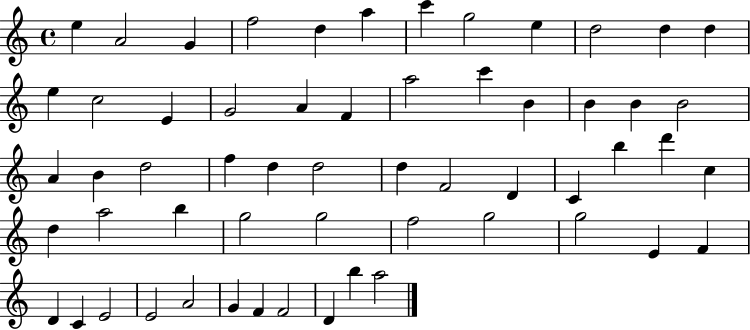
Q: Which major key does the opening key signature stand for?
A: C major